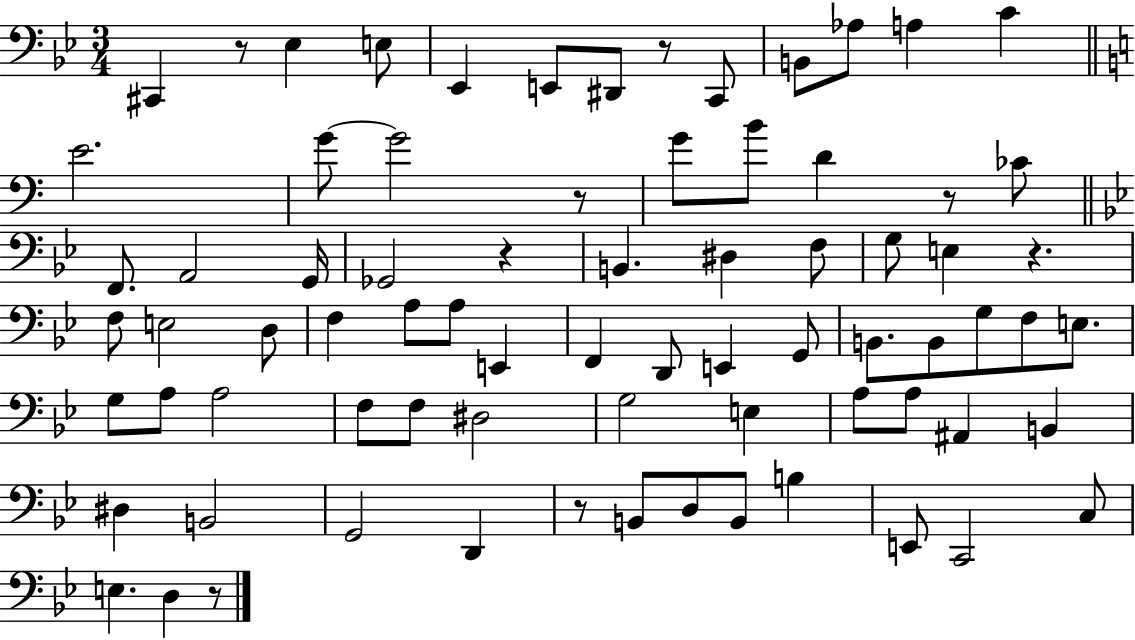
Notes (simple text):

C#2/q R/e Eb3/q E3/e Eb2/q E2/e D#2/e R/e C2/e B2/e Ab3/e A3/q C4/q E4/h. G4/e G4/h R/e G4/e B4/e D4/q R/e Cb4/e F2/e. A2/h G2/s Gb2/h R/q B2/q. D#3/q F3/e G3/e E3/q R/q. F3/e E3/h D3/e F3/q A3/e A3/e E2/q F2/q D2/e E2/q G2/e B2/e. B2/e G3/e F3/e E3/e. G3/e A3/e A3/h F3/e F3/e D#3/h G3/h E3/q A3/e A3/e A#2/q B2/q D#3/q B2/h G2/h D2/q R/e B2/e D3/e B2/e B3/q E2/e C2/h C3/e E3/q. D3/q R/e